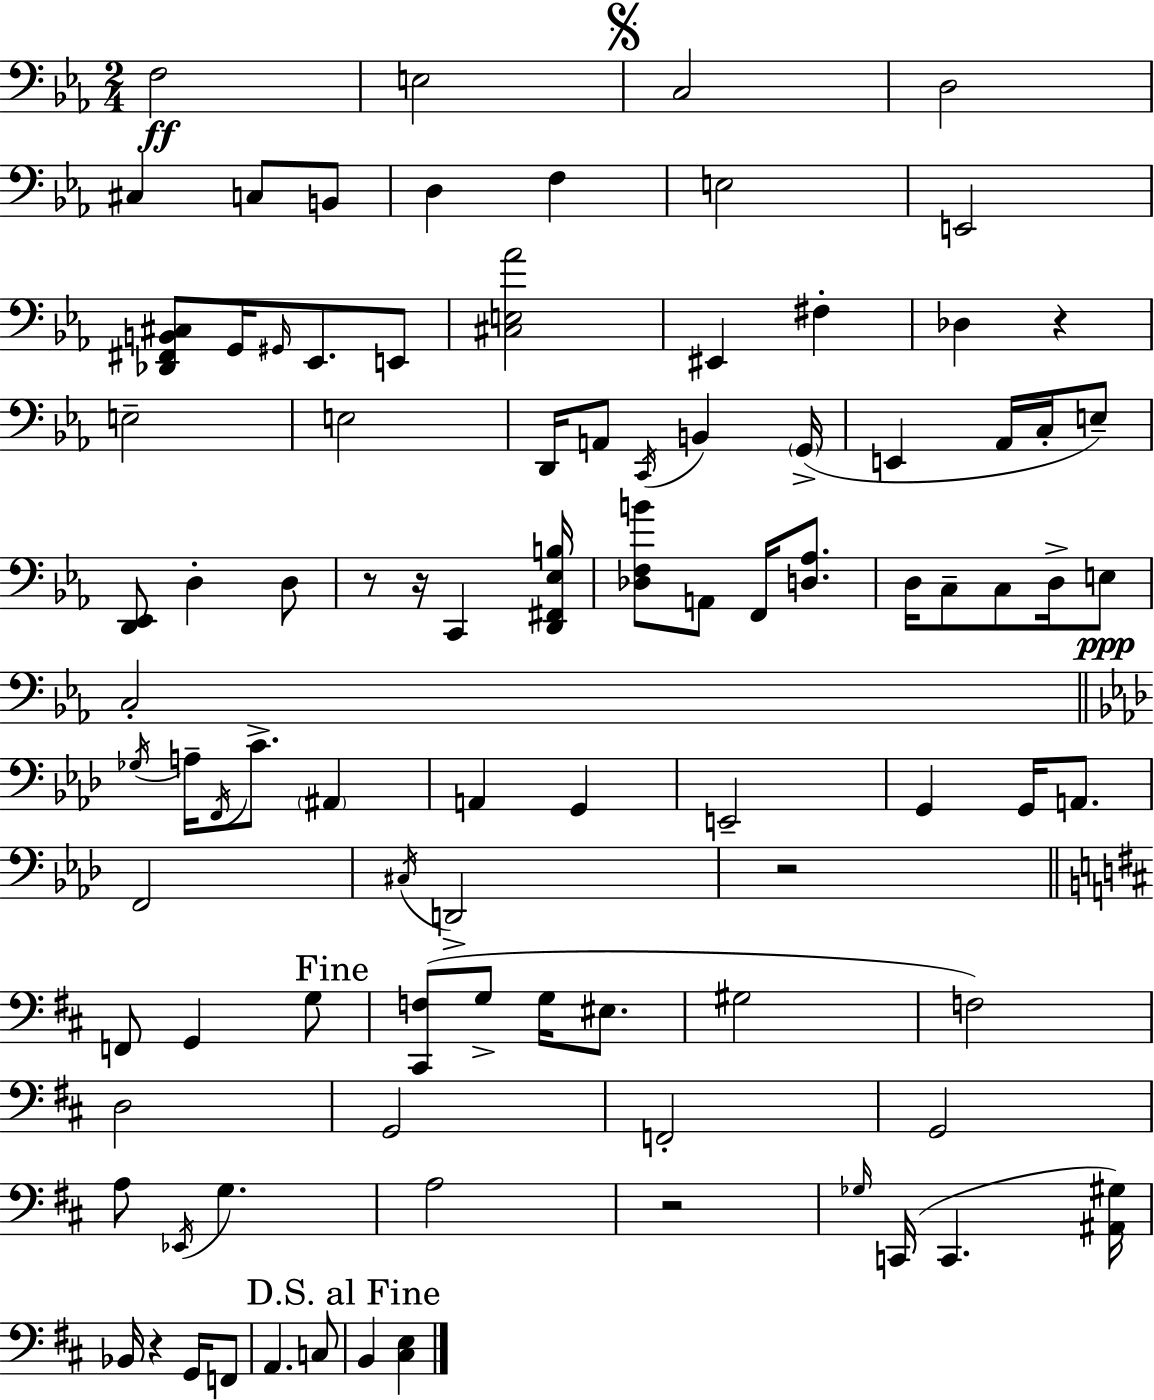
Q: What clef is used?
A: bass